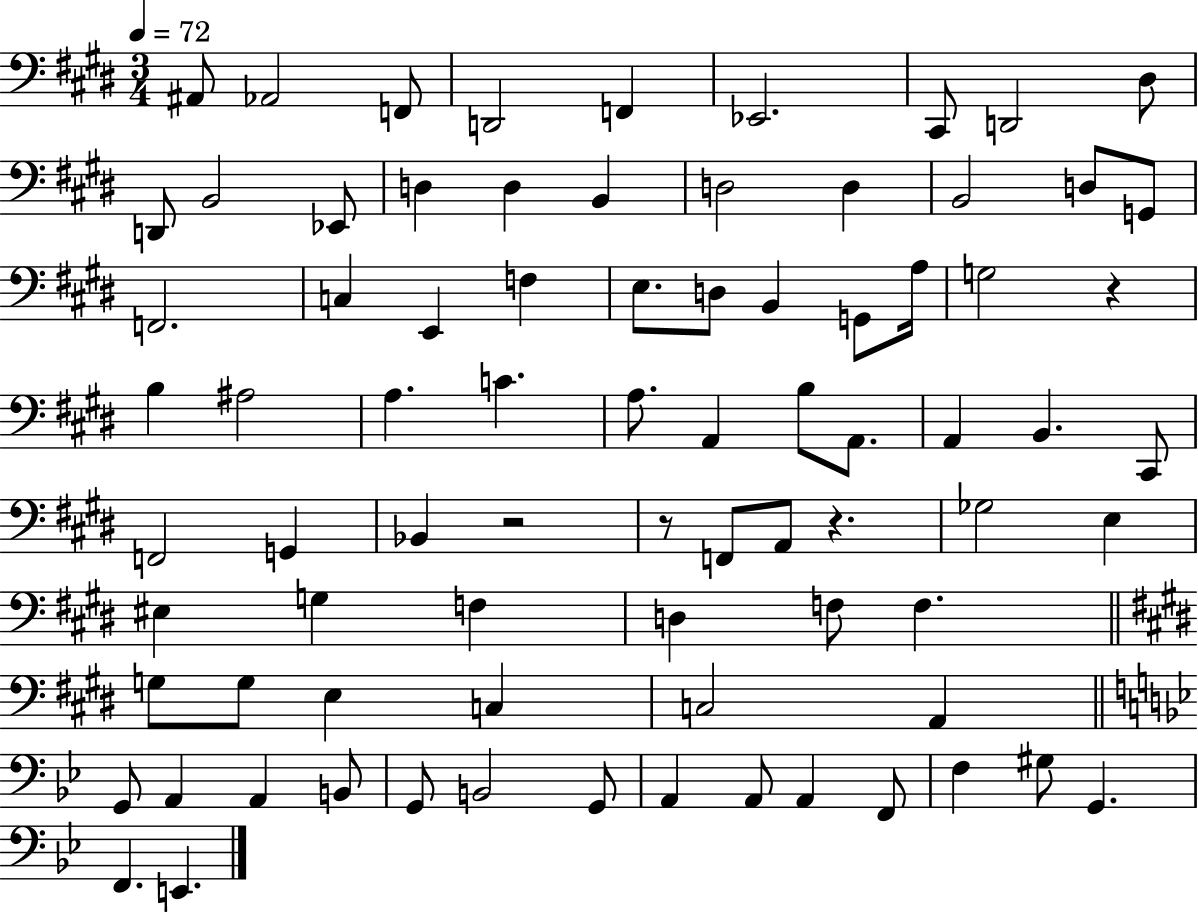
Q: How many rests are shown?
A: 4